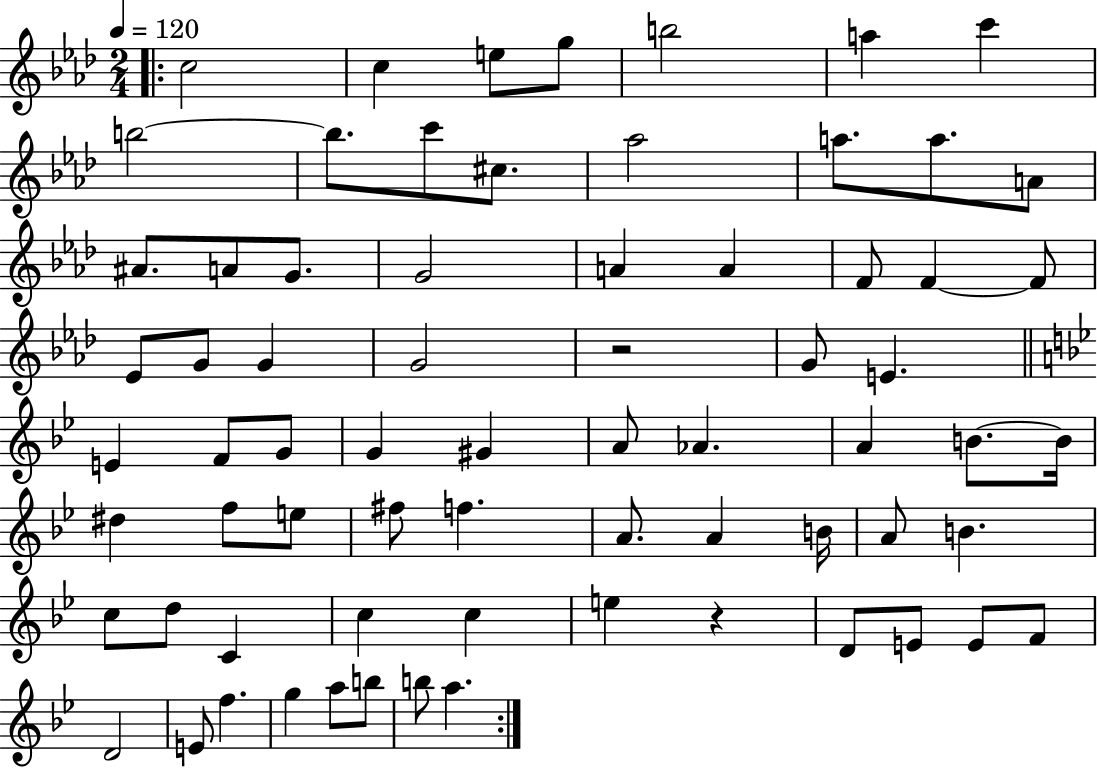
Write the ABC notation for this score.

X:1
T:
M:2/4
L:1/8
Q:1/4=120
K:Ab
|: c4 | c2 =e g | =b4 | =a2 c'2 |
=b4- | =b3/2 c' ^c3/2 | a4 | =a3/2 =a3/2 =A |
^A3/2 =A G3/2 | G4 | =A2 =A2 | F F2- F |
E G G2 | G4 | z4 | G =E3 ||
K:Bb
=E2 F G | G2 ^G2 | A _A3 | A2 =B3/2- =B/2 |
^d2 f =e | ^f =f3 | A3/2 A2 =B/2 | A =B3 |
c d C2 | c2 c2 | =e2 z2 | D =E =E F |
D4 | =E f3 | g2 a =b | =b a3 :|